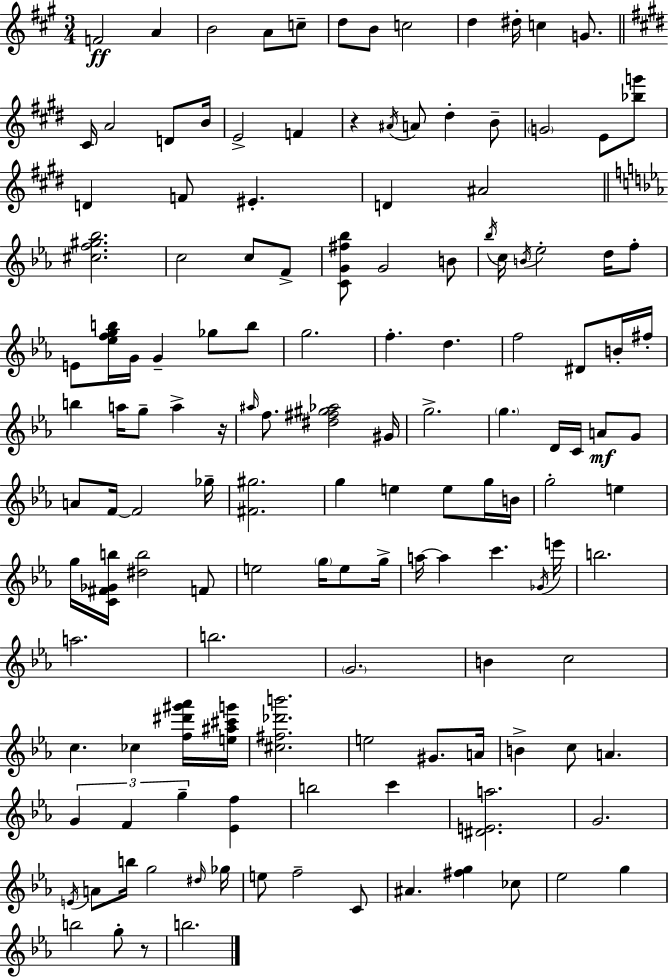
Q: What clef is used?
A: treble